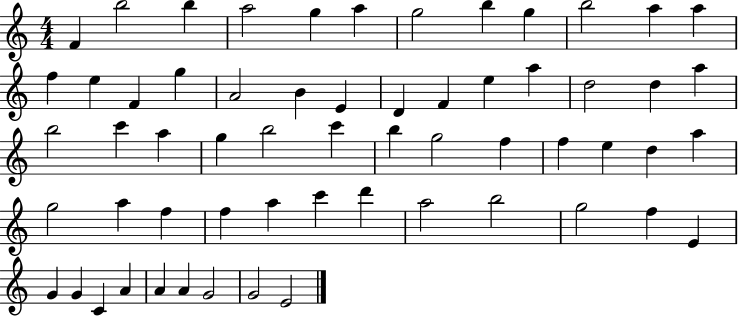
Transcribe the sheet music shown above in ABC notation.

X:1
T:
M:4/4
L:1/8
K:C
F2 b4 b2 | a4 g2 a2 | g4 b2 g2 | b4 a2 a2 |
f2 e2 F2 g2 | A4 B2 E2 | D2 F2 e2 a2 | d4 d2 a2 |
b4 c'2 a2 | g2 b4 c'2 | b2 g4 f2 | f2 e2 d2 a2 |
g4 a2 f2 | f2 a2 c'2 d'2 | a4 b4 | g4 f2 E2 |
G2 G2 C2 A2 | A2 A2 G4 | G4 E4 |]